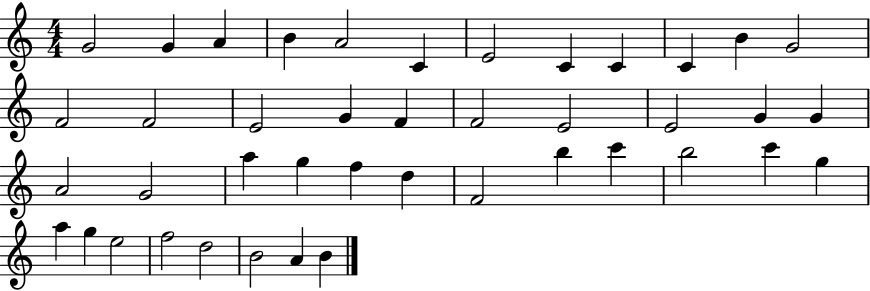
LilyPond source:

{
  \clef treble
  \numericTimeSignature
  \time 4/4
  \key c \major
  g'2 g'4 a'4 | b'4 a'2 c'4 | e'2 c'4 c'4 | c'4 b'4 g'2 | \break f'2 f'2 | e'2 g'4 f'4 | f'2 e'2 | e'2 g'4 g'4 | \break a'2 g'2 | a''4 g''4 f''4 d''4 | f'2 b''4 c'''4 | b''2 c'''4 g''4 | \break a''4 g''4 e''2 | f''2 d''2 | b'2 a'4 b'4 | \bar "|."
}